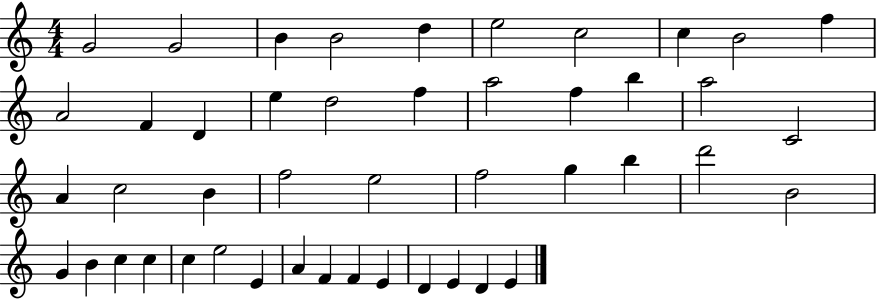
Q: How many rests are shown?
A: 0